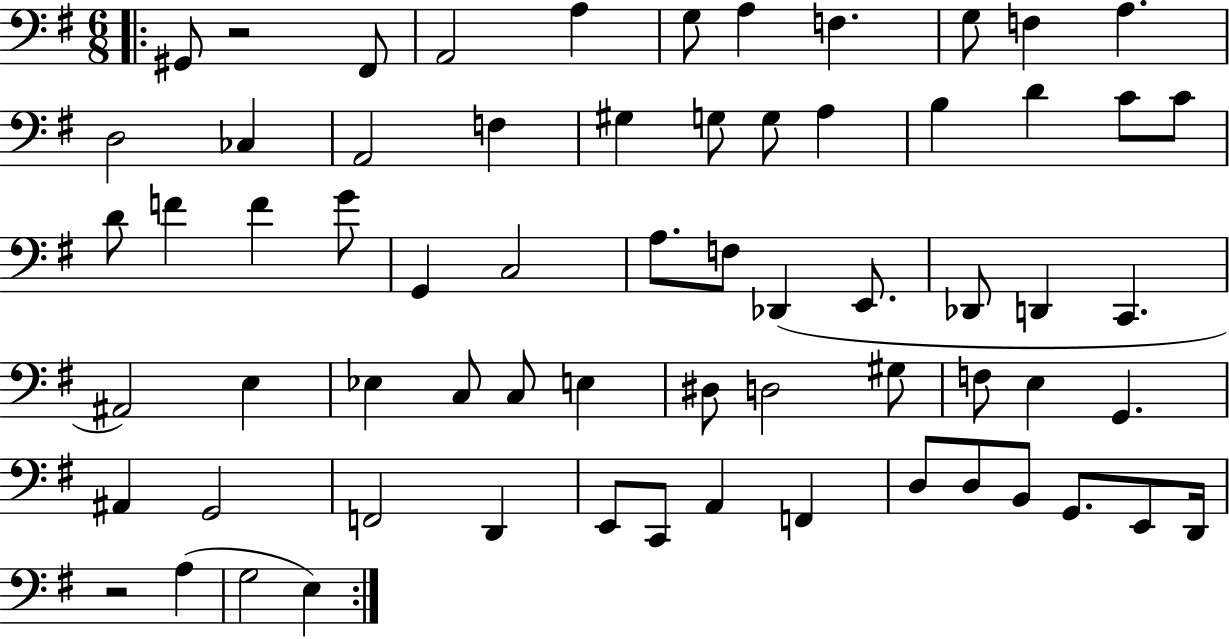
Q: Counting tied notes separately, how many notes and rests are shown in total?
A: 66